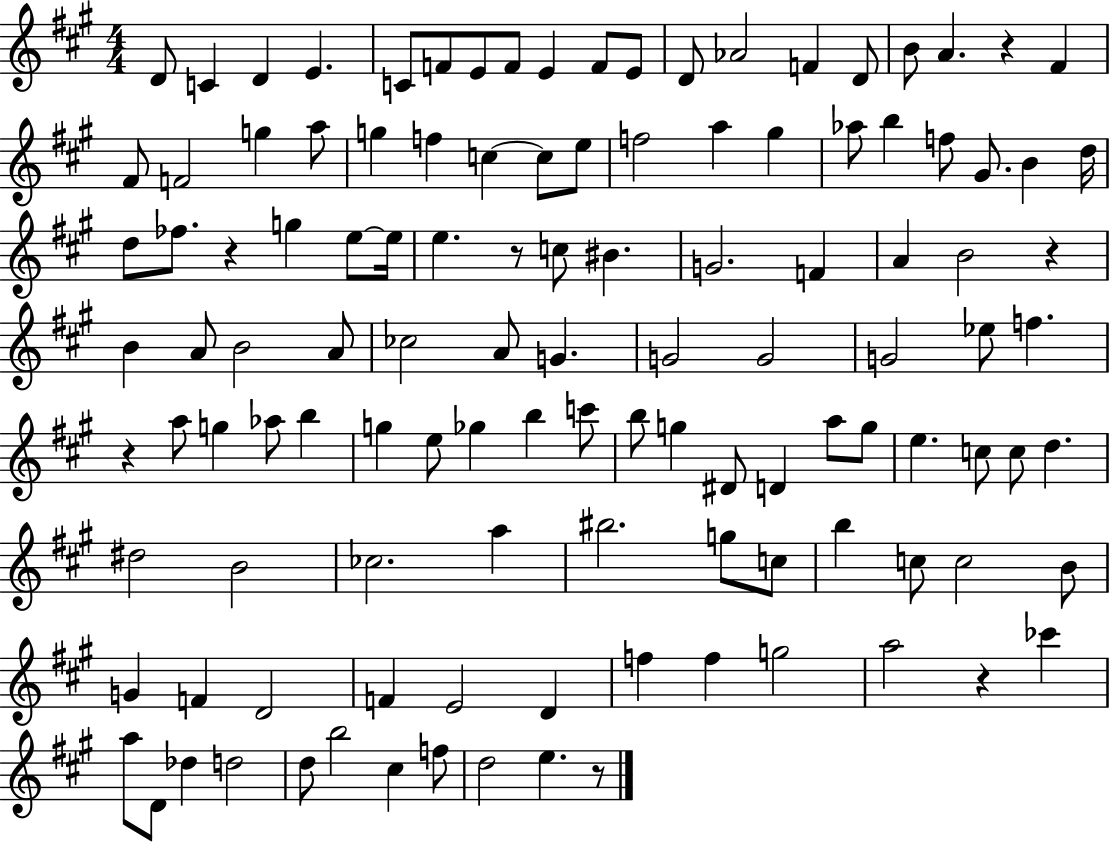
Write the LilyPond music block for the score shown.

{
  \clef treble
  \numericTimeSignature
  \time 4/4
  \key a \major
  d'8 c'4 d'4 e'4. | c'8 f'8 e'8 f'8 e'4 f'8 e'8 | d'8 aes'2 f'4 d'8 | b'8 a'4. r4 fis'4 | \break fis'8 f'2 g''4 a''8 | g''4 f''4 c''4~ c''8 e''8 | f''2 a''4 gis''4 | aes''8 b''4 f''8 gis'8. b'4 d''16 | \break d''8 fes''8. r4 g''4 e''8~ e''16 | e''4. r8 c''8 bis'4. | g'2. f'4 | a'4 b'2 r4 | \break b'4 a'8 b'2 a'8 | ces''2 a'8 g'4. | g'2 g'2 | g'2 ees''8 f''4. | \break r4 a''8 g''4 aes''8 b''4 | g''4 e''8 ges''4 b''4 c'''8 | b''8 g''4 dis'8 d'4 a''8 g''8 | e''4. c''8 c''8 d''4. | \break dis''2 b'2 | ces''2. a''4 | bis''2. g''8 c''8 | b''4 c''8 c''2 b'8 | \break g'4 f'4 d'2 | f'4 e'2 d'4 | f''4 f''4 g''2 | a''2 r4 ces'''4 | \break a''8 d'8 des''4 d''2 | d''8 b''2 cis''4 f''8 | d''2 e''4. r8 | \bar "|."
}